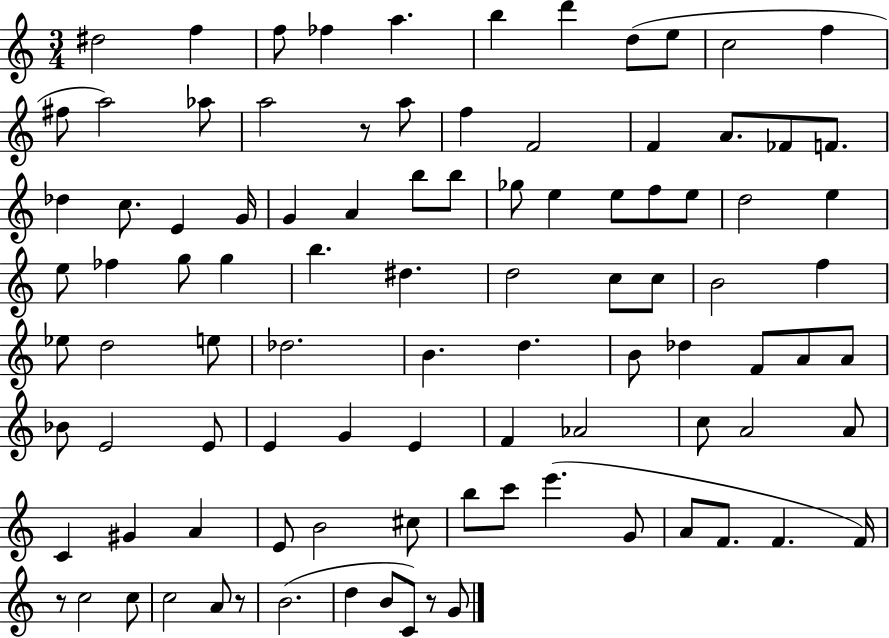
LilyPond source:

{
  \clef treble
  \numericTimeSignature
  \time 3/4
  \key c \major
  dis''2 f''4 | f''8 fes''4 a''4. | b''4 d'''4 d''8( e''8 | c''2 f''4 | \break fis''8 a''2) aes''8 | a''2 r8 a''8 | f''4 f'2 | f'4 a'8. fes'8 f'8. | \break des''4 c''8. e'4 g'16 | g'4 a'4 b''8 b''8 | ges''8 e''4 e''8 f''8 e''8 | d''2 e''4 | \break e''8 fes''4 g''8 g''4 | b''4. dis''4. | d''2 c''8 c''8 | b'2 f''4 | \break ees''8 d''2 e''8 | des''2. | b'4. d''4. | b'8 des''4 f'8 a'8 a'8 | \break bes'8 e'2 e'8 | e'4 g'4 e'4 | f'4 aes'2 | c''8 a'2 a'8 | \break c'4 gis'4 a'4 | e'8 b'2 cis''8 | b''8 c'''8 e'''4.( g'8 | a'8 f'8. f'4. f'16) | \break r8 c''2 c''8 | c''2 a'8 r8 | b'2.( | d''4 b'8 c'8) r8 g'8 | \break \bar "|."
}